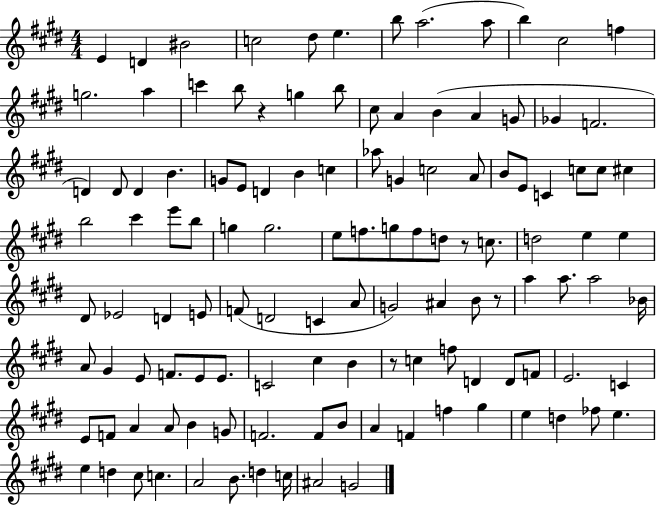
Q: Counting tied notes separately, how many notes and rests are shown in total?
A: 121